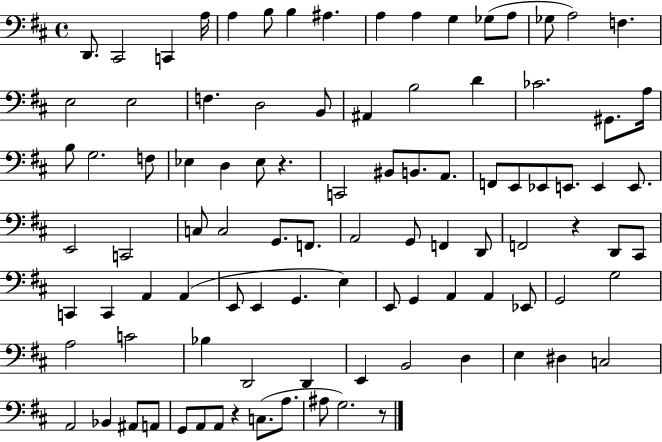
X:1
T:
M:C
L:1/8
K:D clef=bass
D,,3/2 C,,4 =C,,2 A,/2 | A,2 B, B,2 ^A,3 | A,2 A,2 G,2 (_G, A, | _G, A,4) =F,3 |
E,4 E,4 | =F,3 D,4 B,, | ^A,,2 B,4 D2 | _C6 ^G,,3/2 A,/2 |
B, G,6 =F, | _E,2 D,2 _E, z3 | =C,,4 ^B,, =B,,3/2 A,,3/2 | =F,, E,, _E,, =E,,3/2 =E,,2 =E,,3/2 |
E,,4 =C,,4 | =C, =C,4 G,,3/2 =F,,3/2 | A,,4 G,, =F,,2 D,, | =F,,4 z2 D,, C,, |
=C,,2 =C,,2 A,,2 (A,,2 | E,, E,,2 G,,3 E,2) | E,, G,,2 A,,2 A,,2 _E,, | G,,4 G,4 |
A,4 =C4 | _B,2 D,,4 D,,2 | E,,2 B,,4 D,2 | E,2 ^D,2 =C,4 |
A,,4 _B,,2 ^A,, =A,, | G,, A,, A,, z2 (=C,3/2 A,3/2 | ^A, G,6) z |]